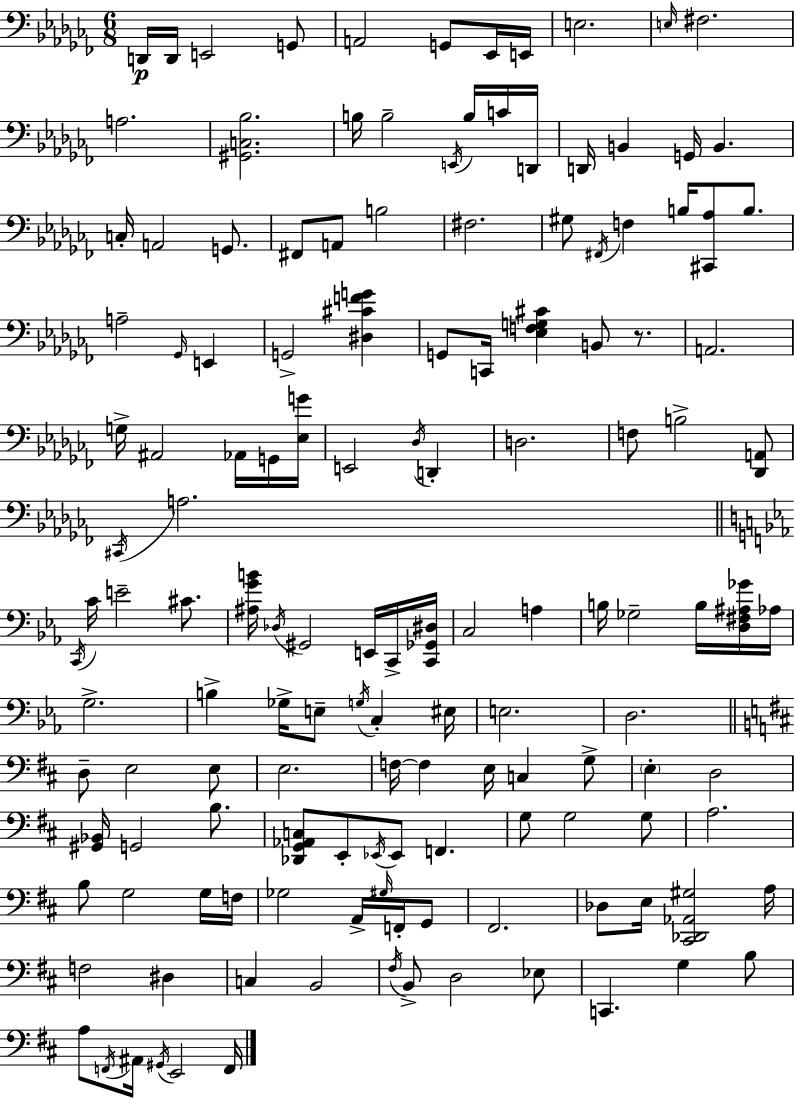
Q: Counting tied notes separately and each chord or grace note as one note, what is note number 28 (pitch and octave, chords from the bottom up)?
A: A2